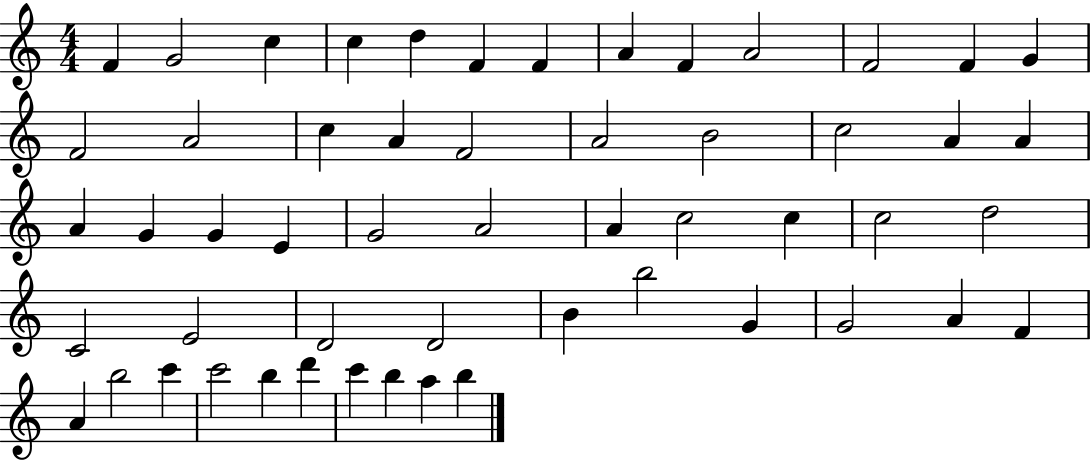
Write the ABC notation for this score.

X:1
T:
M:4/4
L:1/8
K:C
F2 G4 c2 | c2 d2 F2 F2 | A2 F2 A4 | F4 F2 G2 |
F4 A4 | c2 A2 F4 | A4 B4 | c4 A2 A2 |
A2 G2 G2 E2 | G4 A4 | A2 c4 c2 | c4 d4 |
C4 E4 | D4 D4 | B2 b4 G2 | G4 A2 F2 |
A2 b4 c'2 | c'4 b2 d'2 | c'2 b2 a2 b2 |]